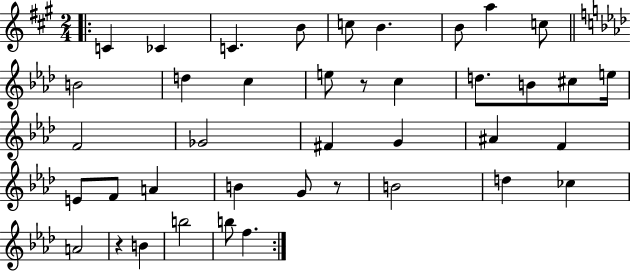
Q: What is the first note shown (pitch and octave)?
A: C4